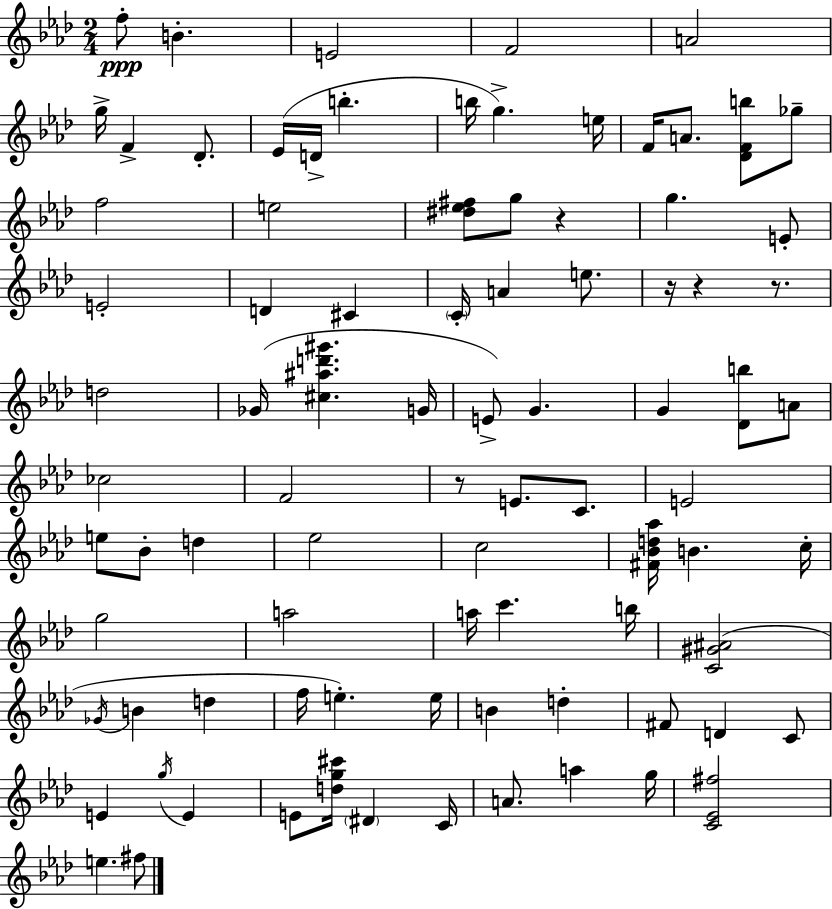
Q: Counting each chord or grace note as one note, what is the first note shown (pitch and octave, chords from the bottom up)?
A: F5